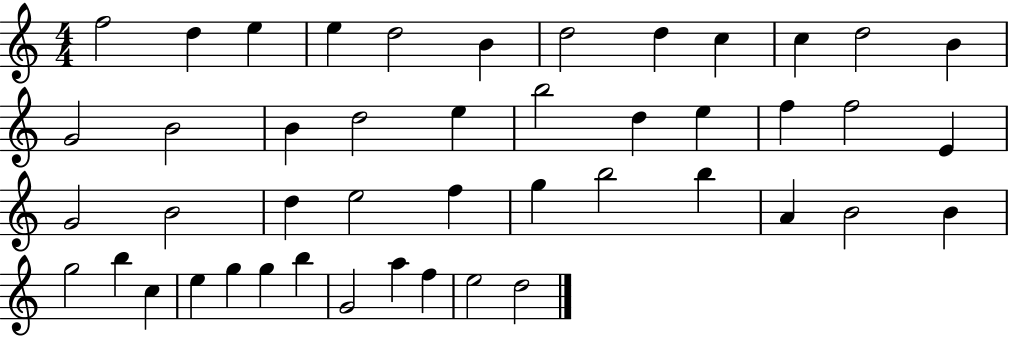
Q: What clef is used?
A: treble